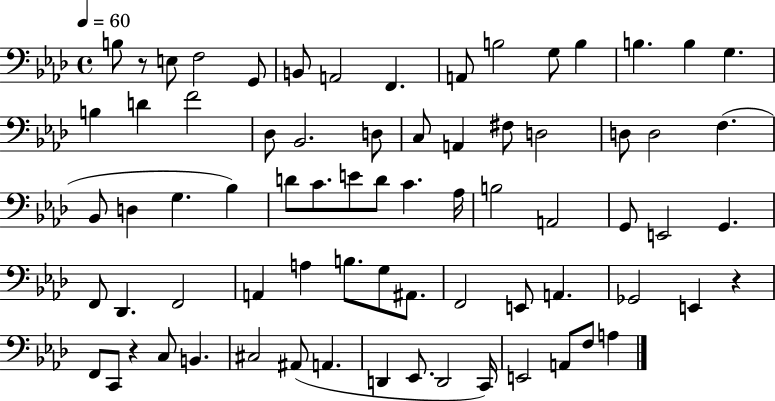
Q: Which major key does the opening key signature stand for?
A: Ab major